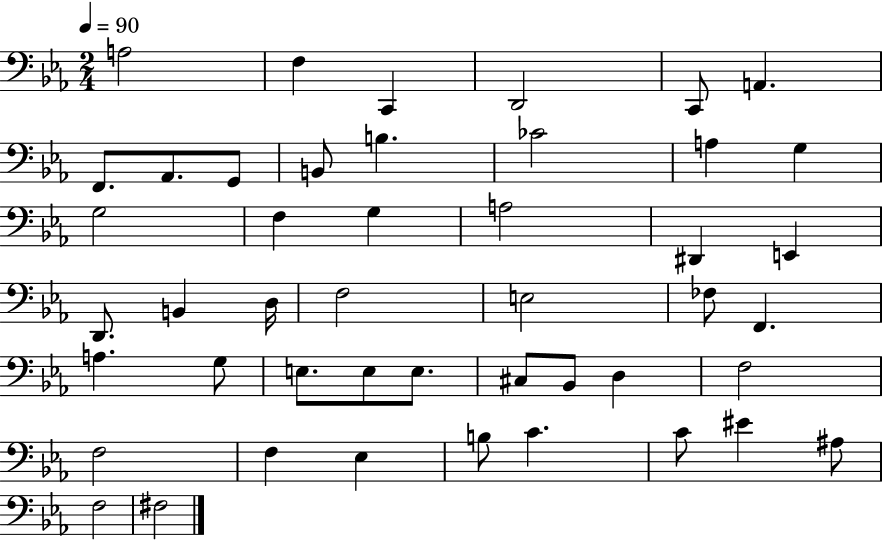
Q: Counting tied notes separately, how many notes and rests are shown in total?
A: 46